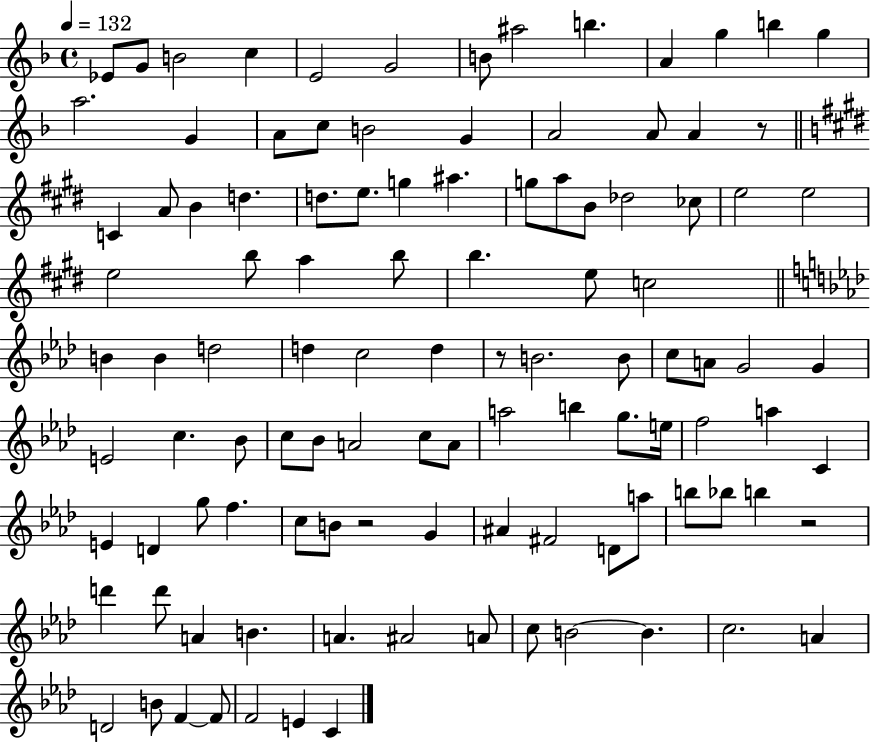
X:1
T:
M:C
L:1/8
Q:1/4=132
K:F
_E G =B4 c2 | E4 G4 | =B ^a4 =b3 | A2 g2 =b2 g2 |
a6 G2 | A c =B4 G2 | A4 A A2 z ||
K:E
=C2 A B2 =d3 | =d3/2 e3/2 =g2 ^a3 | =g a B _d4 _c | e4 e4 |
e4 b a2 b | b3 e =c4 ||
K:Ab
=B2 =B2 =d4 | =d2 c4 =d2 | z =B6 =B | c =A G4 G2 |
=E4 c3 B | c B =A4 c =A | =a4 =b2 g3/2 =e/2 | f4 =a2 C2 |
=E2 =D2 g f3 | c =B z4 G2 | ^A2 ^F4 =D =a | =b _b =b2 z4 |
=d'2 =d' =A2 =B3 | =A3 ^A4 =A | c =B4- =B3 | c6 =A2 |
=D4 =B F2- F | F4 =E2 C2 |]